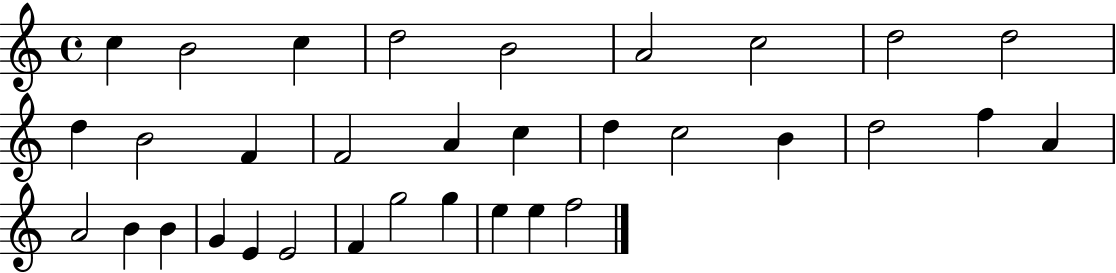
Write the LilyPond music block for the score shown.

{
  \clef treble
  \time 4/4
  \defaultTimeSignature
  \key c \major
  c''4 b'2 c''4 | d''2 b'2 | a'2 c''2 | d''2 d''2 | \break d''4 b'2 f'4 | f'2 a'4 c''4 | d''4 c''2 b'4 | d''2 f''4 a'4 | \break a'2 b'4 b'4 | g'4 e'4 e'2 | f'4 g''2 g''4 | e''4 e''4 f''2 | \break \bar "|."
}